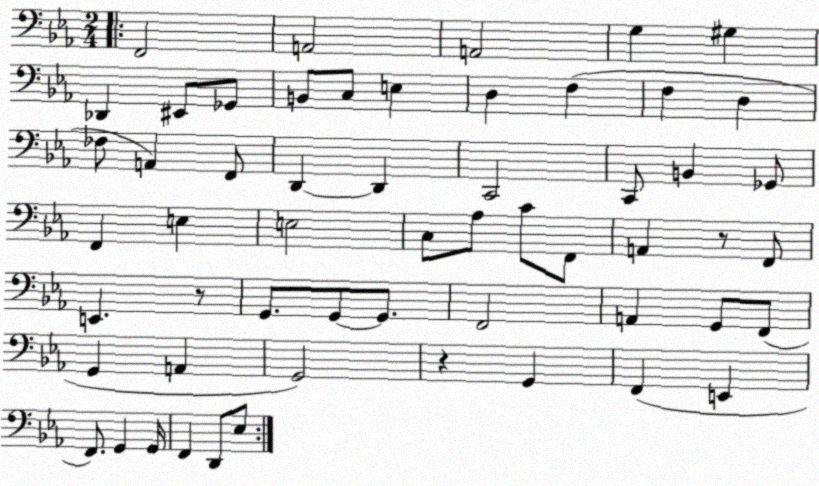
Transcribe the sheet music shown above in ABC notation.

X:1
T:
M:2/4
L:1/8
K:Eb clef=bass
|: F,,4 | =A,,4 | =A,,4 | G,2 ^G,2 |
_D,,2 ^E,, _G,, | =B,, C, =E,2 | D,2 (F,2 | F,2 D,2 |
_F, =A,,2) =F,, | D,,2- D,,2 | C,,4 | C,, =B,,2 _G,, |
F,,2 =E,2 | =E,4 | C, A, C F,, | =A,,2 z F,, |
=E,,3 z | G,,3/2 G,,- G,,3/2 | F,,4 | =A,,2 G,, (F,, |
G,,2 =A,,2 | G,,4) | z2 G,,2 | (F,,2 =E,,2 |
F,,3/2) G,,2 G,,/2 | F,,2 D,, E, :|